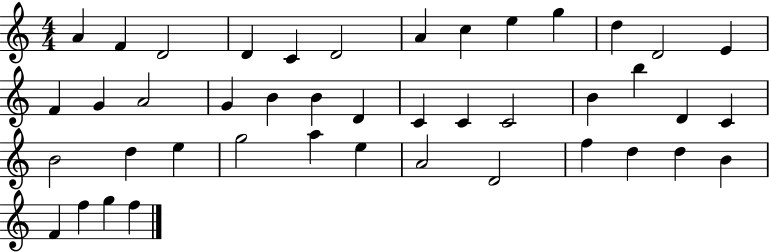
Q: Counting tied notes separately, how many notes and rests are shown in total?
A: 43